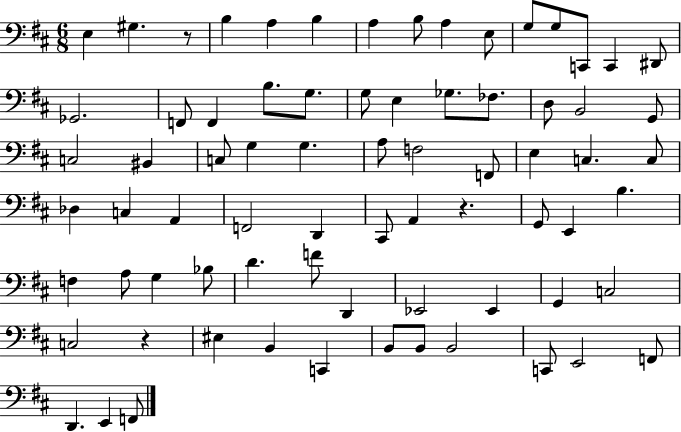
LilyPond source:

{
  \clef bass
  \numericTimeSignature
  \time 6/8
  \key d \major
  e4 gis4. r8 | b4 a4 b4 | a4 b8 a4 e8 | g8 g8 c,8 c,4 dis,8 | \break ges,2. | f,8 f,4 b8. g8. | g8 e4 ges8. fes8. | d8 b,2 g,8 | \break c2 bis,4 | c8 g4 g4. | a8 f2 f,8 | e4 c4. c8 | \break des4 c4 a,4 | f,2 d,4 | cis,8 a,4 r4. | g,8 e,4 b4. | \break f4 a8 g4 bes8 | d'4. f'8 d,4 | ees,2 ees,4 | g,4 c2 | \break c2 r4 | eis4 b,4 c,4 | b,8 b,8 b,2 | c,8 e,2 f,8 | \break d,4. e,4 f,8 | \bar "|."
}